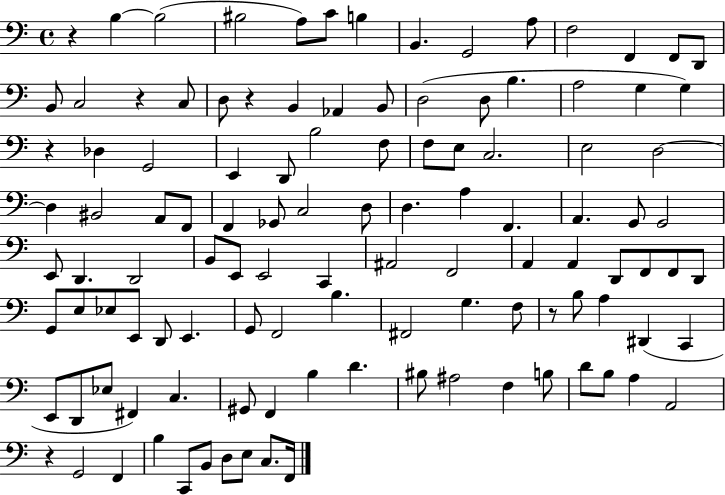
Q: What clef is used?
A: bass